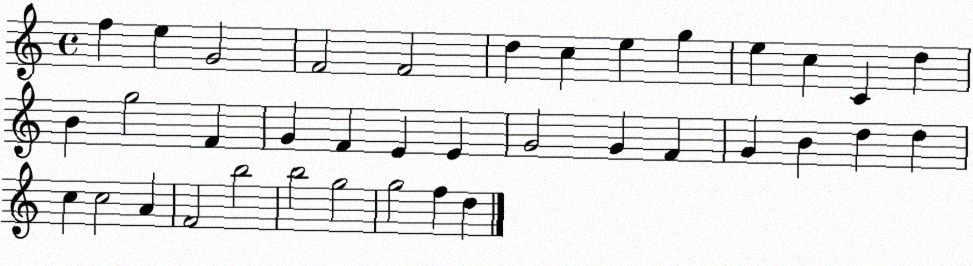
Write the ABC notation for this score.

X:1
T:
M:C
L:1/8
K:C
f2 e2 G4 | F4 F4 | d2 c2 e2 g2 | e2 c2 C2 d2 |
B2 g4 F2 | G2 F2 E2 E2 | G4 G2 F2 | G2 B2 d2 d2 |
c2 c4 A2 | F4 b4 | b4 g4 | g4 f2 d2 |]